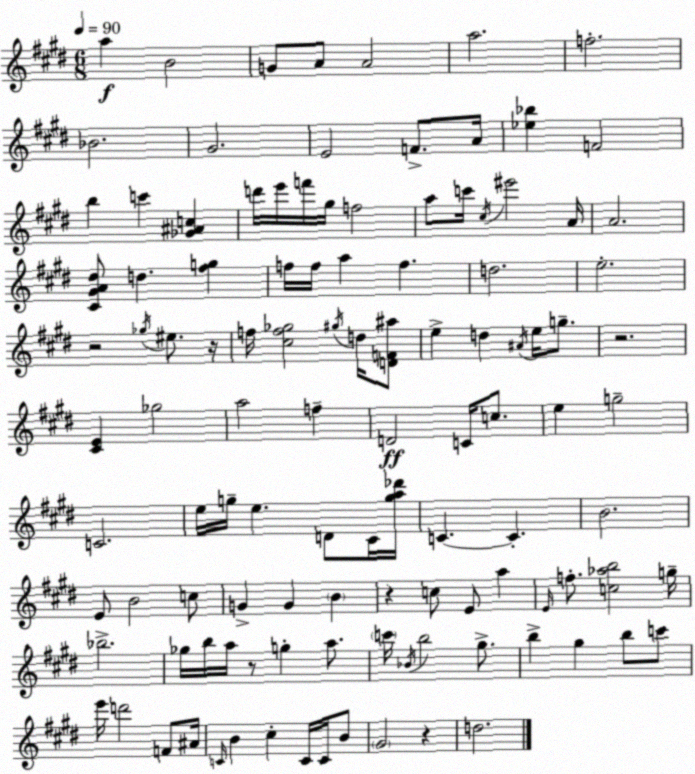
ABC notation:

X:1
T:
M:6/8
L:1/8
Q:1/4=90
K:E
!f!a2 B4 | =G A A4 | a6 | .=f6 |
_B6 | G6 | E4 !accent!=F3/2 A/2 | [_e_b]2 =F4 |
b2 =c'2 [_G^A=c]2 | =d'/2 e'/2 =f'/2 g/2 =f4 | a =c'/2 {/^c/2} ^e'4 A/2 | A6 |
[CGAd] =d3 [f=g]2 | =f/2 =f/2 a2 =f3 | =d6 | .e6 |
z4 {/_g/2} ^e3/2 z/2 | =f/2 [c=f_g]4 {/^g/2} =d/2 [=D=F^a] | !accent!e2 =d2 {/^A/2} e/2 !tenuto!=g3/2 | z6 |
[CE]2 _g4 | a4 !tenuto!=f2 | !ff!=D4 =C/2 =c3/2 | e2 !tenuto!=g4 |
=C6 | e/2 !tenuto!=g/2 e3 =D C/2 [=ga_d']/2 | =C3- .=C3 | B6 |
E B4 =c | !accent!=G2 =G2 B2 | z2 =c E a2 | {E/2} .=f3/2 [=c_ab]4 !tenuto!=g/2 |
!accent!_b6 | _g/2 b/2 a/2 z .=g2 a3/2 | =c'/2 {/_B/2} =b4 !accent!g3/2 | !accent!b2 g2 b =c' |
e'/2 =d'4 =F ^A/2 | {=C/2} B2 .^c2 =C/2 =C/2 B | G4 z2 | =d6 |]